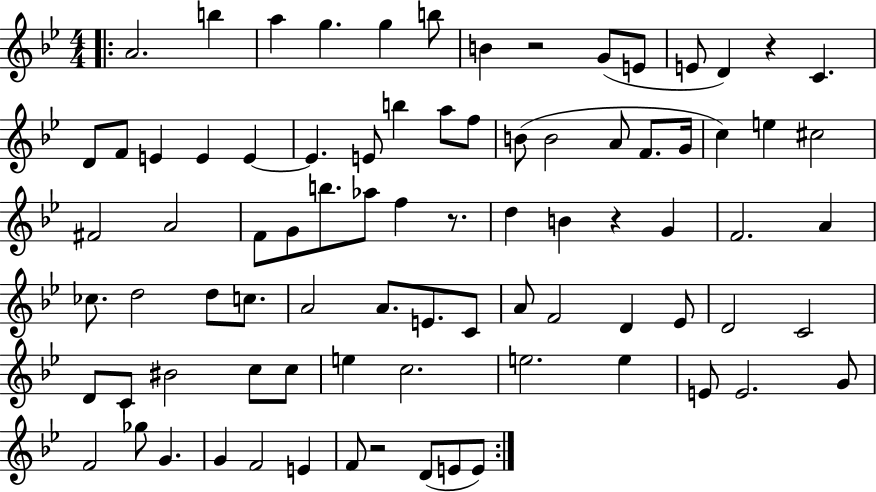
X:1
T:
M:4/4
L:1/8
K:Bb
|: A6 =b2 | a2 g3 g2 =b | =B2 z4 (G =E | =E D2) z2 C3 |
D F =E2 =E2 =E2- | =E3 =E =b2 a f | (=B =B4 A F3/2 G/2 | c2) =e2 ^c4 |
^F4 A4 | F G =b3/2 _a f2 z3/2 | d2 =B2 z2 G2 | F6 A2 |
_c3/2 d4 d =c3/2 | A4 A3/2 =E3/2 C | A F4 D2 E | D4 C4 |
D C ^B4 c c | =e2 c6 | =e6 =e2 | =E =E6 G |
F4 _g =G3 | G2 F4 =E2 | F z4 (D =E =E) :|